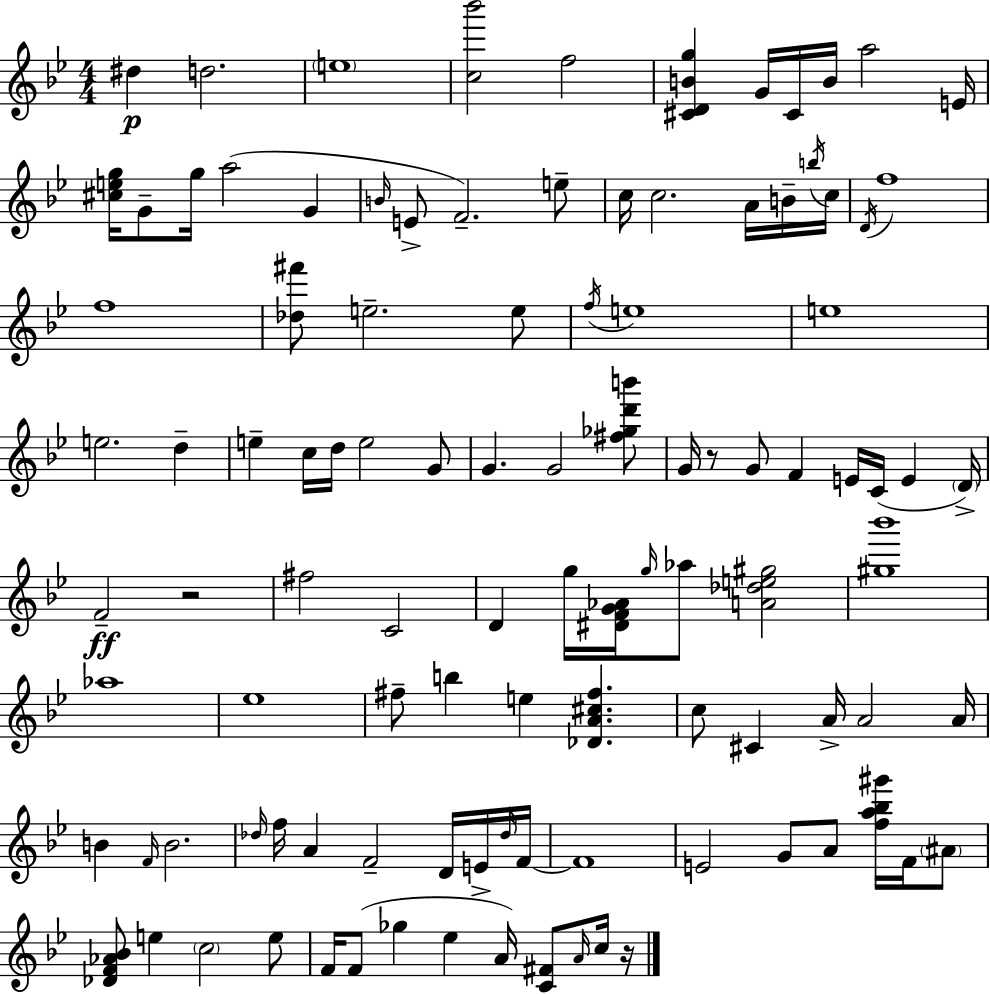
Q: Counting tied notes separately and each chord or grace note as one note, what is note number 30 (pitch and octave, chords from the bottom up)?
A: [Db5,F#6]